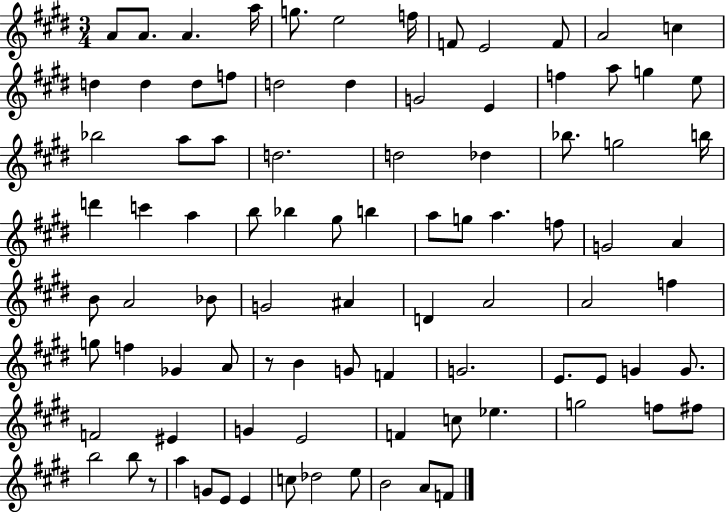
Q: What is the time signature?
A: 3/4